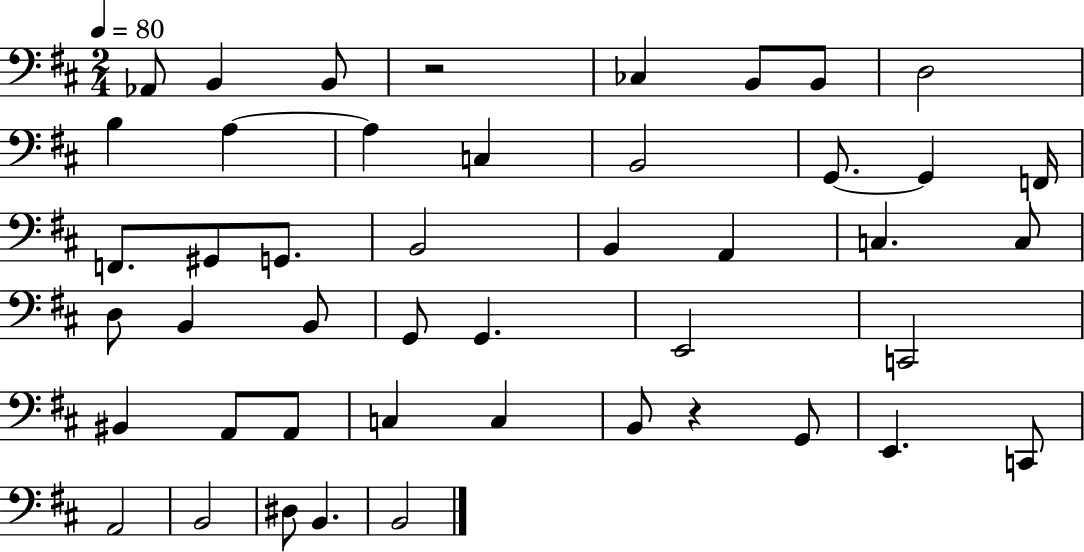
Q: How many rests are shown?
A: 2